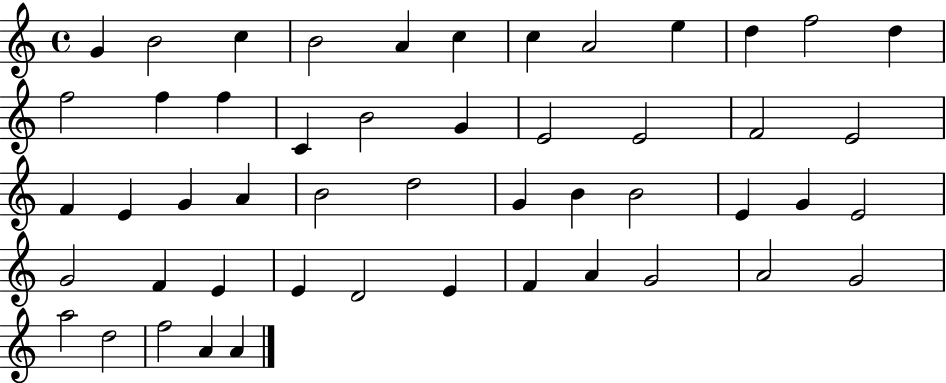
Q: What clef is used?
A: treble